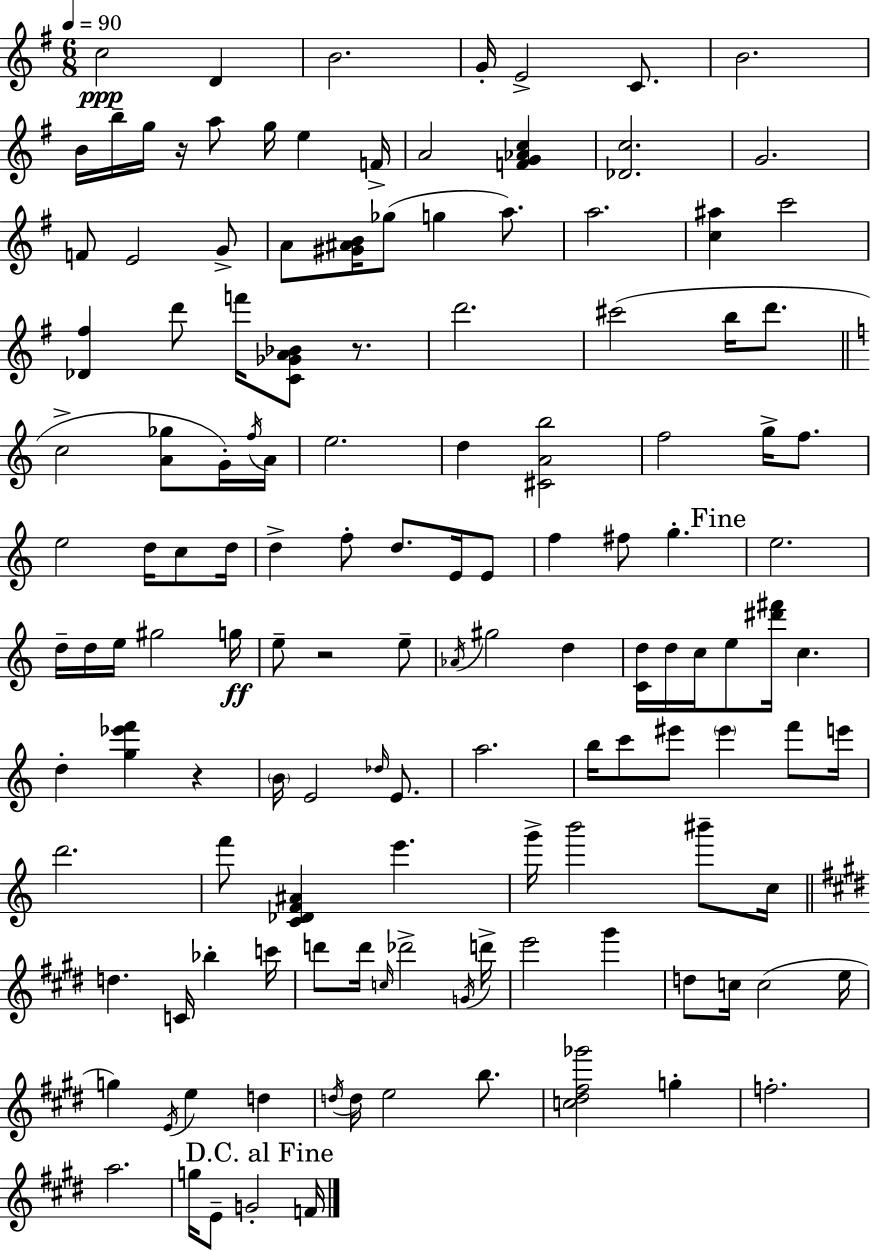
C5/h D4/q B4/h. G4/s E4/h C4/e. B4/h. B4/s B5/s G5/s R/s A5/e G5/s E5/q F4/s A4/h [F4,G4,Ab4,C5]/q [Db4,C5]/h. G4/h. F4/e E4/h G4/e A4/e [G#4,A#4,B4]/s Gb5/e G5/q A5/e. A5/h. [C5,A#5]/q C6/h [Db4,F#5]/q D6/e F6/s [C4,Gb4,A4,Bb4]/e R/e. D6/h. C#6/h B5/s D6/e. C5/h [A4,Gb5]/e G4/s {F5/s} A4/s E5/h. D5/q [C#4,A4,B5]/h F5/h G5/s F5/e. E5/h D5/s C5/e D5/s D5/q F5/e D5/e. E4/s E4/e F5/q F#5/e G5/q. E5/h. D5/s D5/s E5/s G#5/h G5/s E5/e R/h E5/e {Ab4/s} G#5/h D5/q [C4,D5]/s D5/s C5/s E5/e [D#6,F#6]/s C5/q. D5/q [G5,Eb6,F6]/q R/q B4/s E4/h {Db5/s} E4/e. A5/h. B5/s C6/e E#6/e E#6/q F6/e E6/s D6/h. F6/e [C4,Db4,F4,A#4]/q E6/q. G6/s B6/h B#6/e C5/s D5/q. C4/s Bb5/q C6/s D6/e D6/s {C5/s} Db6/h {G4/s} D6/s E6/h G#6/q D5/e C5/s C5/h E5/s G5/q {E4/s} E5/q D5/q {D5/s} D5/s E5/h B5/e. [C5,D#5,F#5,Gb6]/h G5/q F5/h. A5/h. G5/s E4/e G4/h F4/s